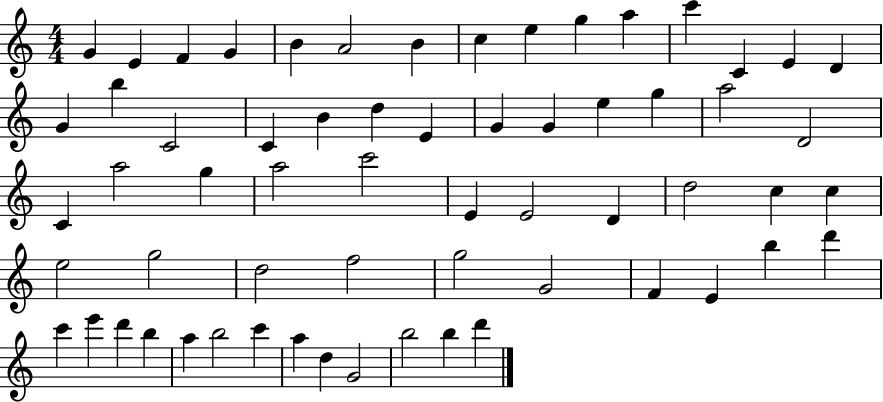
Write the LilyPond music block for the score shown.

{
  \clef treble
  \numericTimeSignature
  \time 4/4
  \key c \major
  g'4 e'4 f'4 g'4 | b'4 a'2 b'4 | c''4 e''4 g''4 a''4 | c'''4 c'4 e'4 d'4 | \break g'4 b''4 c'2 | c'4 b'4 d''4 e'4 | g'4 g'4 e''4 g''4 | a''2 d'2 | \break c'4 a''2 g''4 | a''2 c'''2 | e'4 e'2 d'4 | d''2 c''4 c''4 | \break e''2 g''2 | d''2 f''2 | g''2 g'2 | f'4 e'4 b''4 d'''4 | \break c'''4 e'''4 d'''4 b''4 | a''4 b''2 c'''4 | a''4 d''4 g'2 | b''2 b''4 d'''4 | \break \bar "|."
}